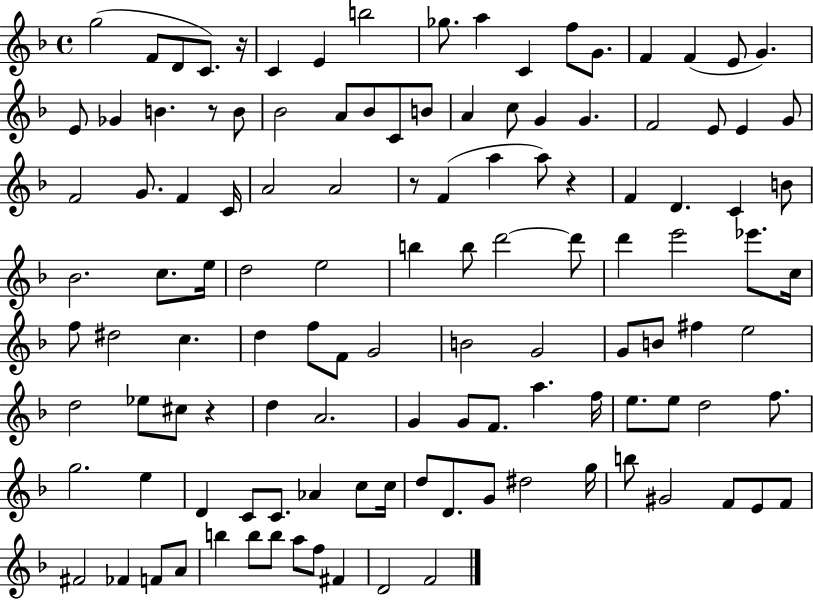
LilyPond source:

{
  \clef treble
  \time 4/4
  \defaultTimeSignature
  \key f \major
  g''2( f'8 d'8 c'8.) r16 | c'4 e'4 b''2 | ges''8. a''4 c'4 f''8 g'8. | f'4 f'4( e'8 g'4.) | \break e'8 ges'4 b'4. r8 b'8 | bes'2 a'8 bes'8 c'8 b'8 | a'4 c''8 g'4 g'4. | f'2 e'8 e'4 g'8 | \break f'2 g'8. f'4 c'16 | a'2 a'2 | r8 f'4( a''4 a''8) r4 | f'4 d'4. c'4 b'8 | \break bes'2. c''8. e''16 | d''2 e''2 | b''4 b''8 d'''2~ d'''8 | d'''4 e'''2 ees'''8. c''16 | \break f''8 dis''2 c''4. | d''4 f''8 f'8 g'2 | b'2 g'2 | g'8 b'8 fis''4 e''2 | \break d''2 ees''8 cis''8 r4 | d''4 a'2. | g'4 g'8 f'8. a''4. f''16 | e''8. e''8 d''2 f''8. | \break g''2. e''4 | d'4 c'8 c'8. aes'4 c''8 c''16 | d''8 d'8. g'8 dis''2 g''16 | b''8 gis'2 f'8 e'8 f'8 | \break fis'2 fes'4 f'8 a'8 | b''4 b''8 b''8 a''8 f''8 fis'4 | d'2 f'2 | \bar "|."
}